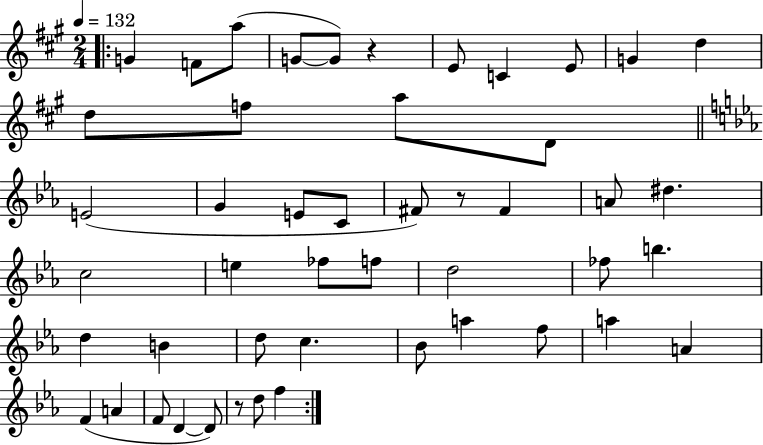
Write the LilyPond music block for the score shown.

{
  \clef treble
  \numericTimeSignature
  \time 2/4
  \key a \major
  \tempo 4 = 132
  \repeat volta 2 { \bar ".|:" g'4 f'8 a''8( | g'8~ g'8) r4 | e'8 c'4 e'8 | g'4 d''4 | \break d''8 f''8 a''8 d'8 | \bar "||" \break \key ees \major e'2( | g'4 e'8 c'8 | fis'8) r8 fis'4 | a'8 dis''4. | \break c''2 | e''4 fes''8 f''8 | d''2 | fes''8 b''4. | \break d''4 b'4 | d''8 c''4. | bes'8 a''4 f''8 | a''4 a'4 | \break f'4( a'4 | f'8 d'4~ d'8) | r8 d''8 f''4 | }
}